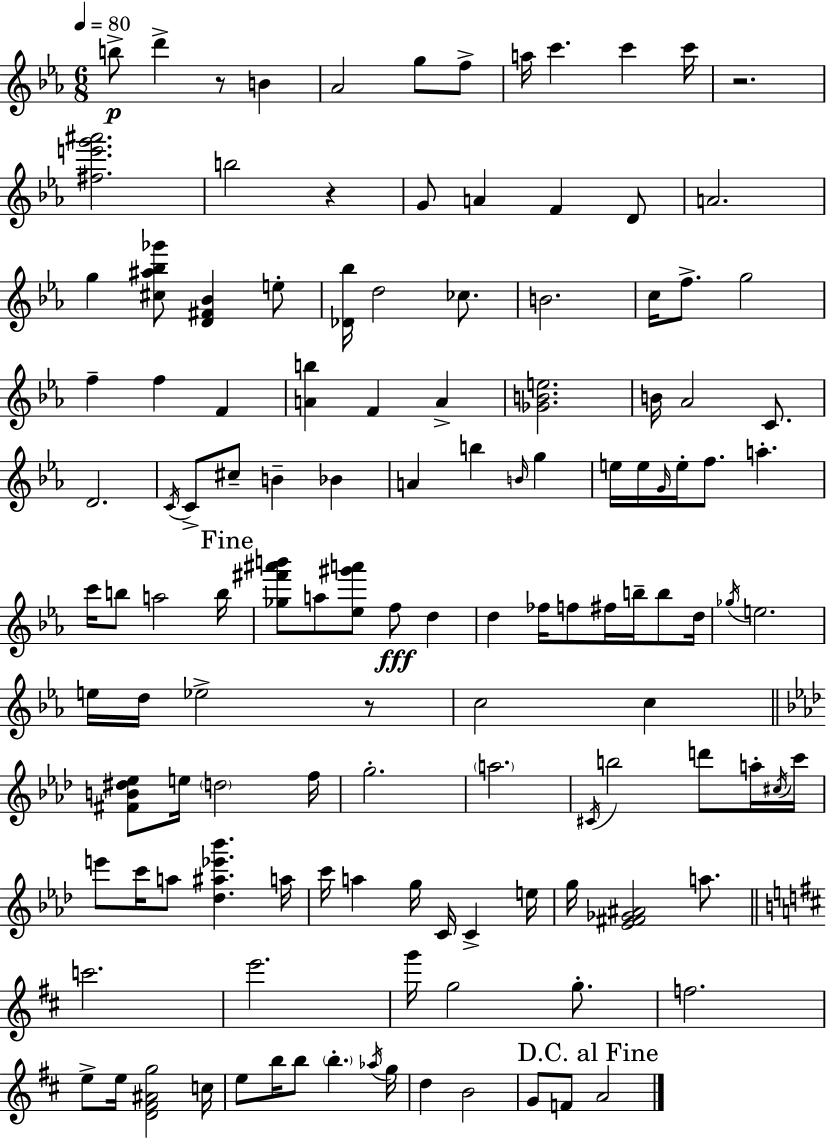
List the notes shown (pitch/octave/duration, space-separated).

B5/e D6/q R/e B4/q Ab4/h G5/e F5/e A5/s C6/q. C6/q C6/s R/h. [F#5,E6,G6,A#6]/h. B5/h R/q G4/e A4/q F4/q D4/e A4/h. G5/q [C#5,A#5,Bb5,Gb6]/e [D4,F#4,Bb4]/q E5/e [Db4,Bb5]/s D5/h Cb5/e. B4/h. C5/s F5/e. G5/h F5/q F5/q F4/q [A4,B5]/q F4/q A4/q [Gb4,B4,E5]/h. B4/s Ab4/h C4/e. D4/h. {C4/s} C4/e C#5/e B4/q Bb4/q A4/q B5/q {B4/s} G5/q E5/s E5/s {G4/s} E5/s F5/e. A5/q. C6/s B5/e A5/h B5/s [Gb5,F#6,A#6,B6]/e A5/e [Eb5,G#6,A6]/e F5/e D5/q D5/q Fb5/s F5/e F#5/s B5/s B5/e D5/s {Gb5/s} E5/h. E5/s D5/s Eb5/h R/e C5/h C5/q [F#4,B4,D#5,Eb5]/e E5/s D5/h F5/s G5/h. A5/h. {C#4/s} B5/h D6/e A5/s {C#5/s} C6/s E6/e C6/s A5/e [Db5,A#5,Eb6,Bb6]/q. A5/s C6/s A5/q G5/s C4/s C4/q E5/s G5/s [Eb4,F#4,Gb4,A#4]/h A5/e. C6/h. E6/h. G6/s G5/h G5/e. F5/h. E5/e E5/s [D4,F#4,A#4,G5]/h C5/s E5/e B5/s B5/e B5/q. {Ab5/s} G5/s D5/q B4/h G4/e F4/e A4/h